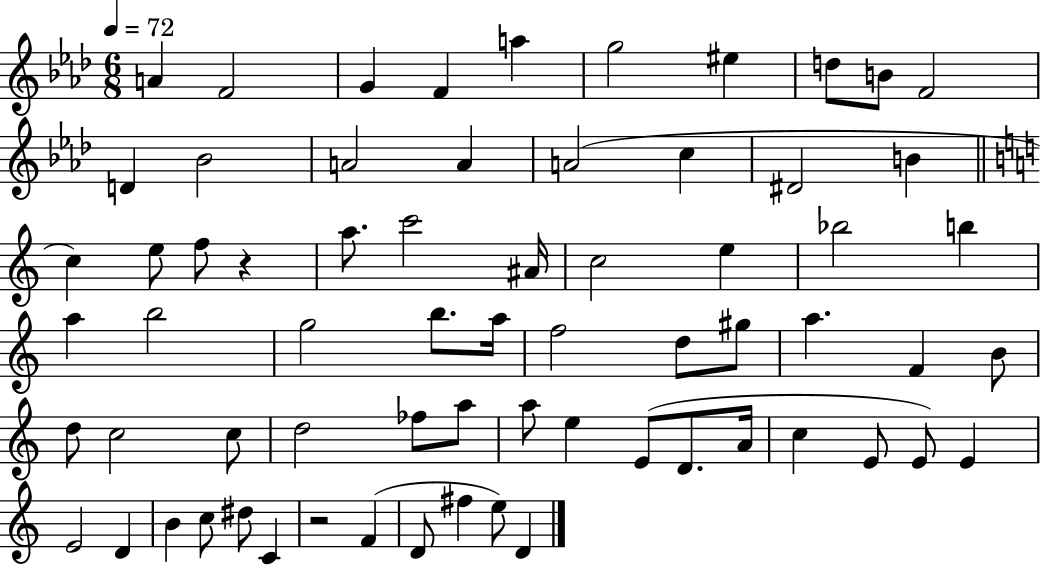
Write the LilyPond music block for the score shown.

{
  \clef treble
  \numericTimeSignature
  \time 6/8
  \key aes \major
  \tempo 4 = 72
  a'4 f'2 | g'4 f'4 a''4 | g''2 eis''4 | d''8 b'8 f'2 | \break d'4 bes'2 | a'2 a'4 | a'2( c''4 | dis'2 b'4 | \break \bar "||" \break \key c \major c''4) e''8 f''8 r4 | a''8. c'''2 ais'16 | c''2 e''4 | bes''2 b''4 | \break a''4 b''2 | g''2 b''8. a''16 | f''2 d''8 gis''8 | a''4. f'4 b'8 | \break d''8 c''2 c''8 | d''2 fes''8 a''8 | a''8 e''4 e'8( d'8. a'16 | c''4 e'8 e'8) e'4 | \break e'2 d'4 | b'4 c''8 dis''8 c'4 | r2 f'4( | d'8 fis''4 e''8) d'4 | \break \bar "|."
}